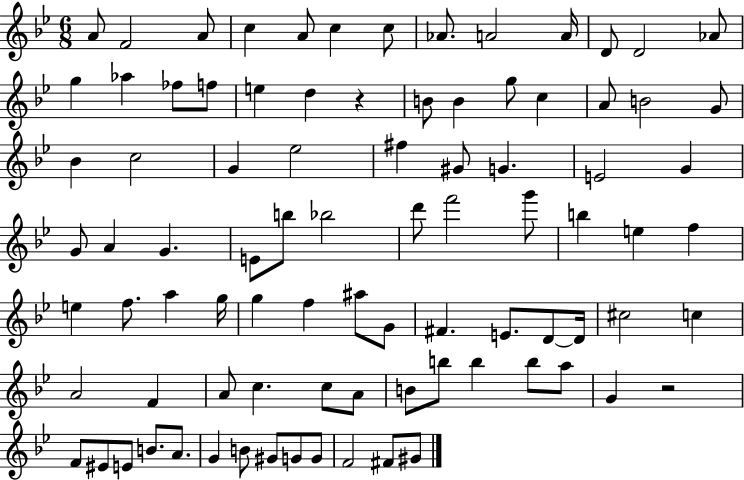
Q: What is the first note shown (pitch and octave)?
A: A4